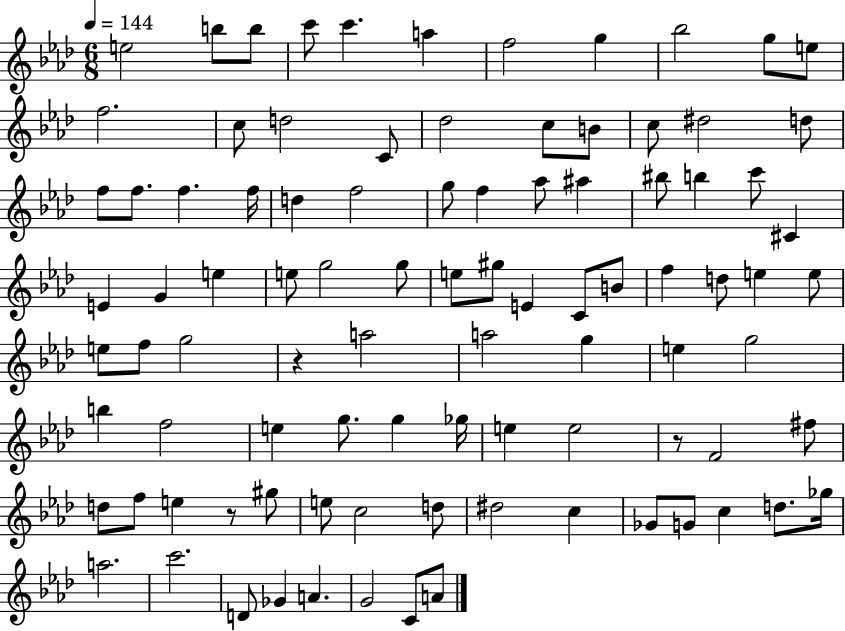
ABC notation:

X:1
T:
M:6/8
L:1/8
Q:1/4=144
K:Ab
=e4 =b =b | c' c'3 =a2 | f4 g2 | b4 g =e |
f6 | c =d4 C | d4 c =B | c ^d4 =d |
f f3/2 f3 f/2 | =d2 f4 | g f2 a ^a2 | ^b =b2 c' ^C2 |
=E2 G2 =e2 | =e g4 g | =e ^g =E2 C =B | f2 =d =e2 =e |
=e f g4 | z2 =a4 | =a4 g2 | =e2 g4 |
=b2 f4 | =e2 g3/2 g2 _g/2 | =e2 =e4 | z F4 ^f |
=d f =e2 z ^g | =e c4 =d | ^d4 c2 | _G =G c2 =d3/2 _g/2 |
=a6 | c'6 | =D _G2 =A3 | G4 C =A |]